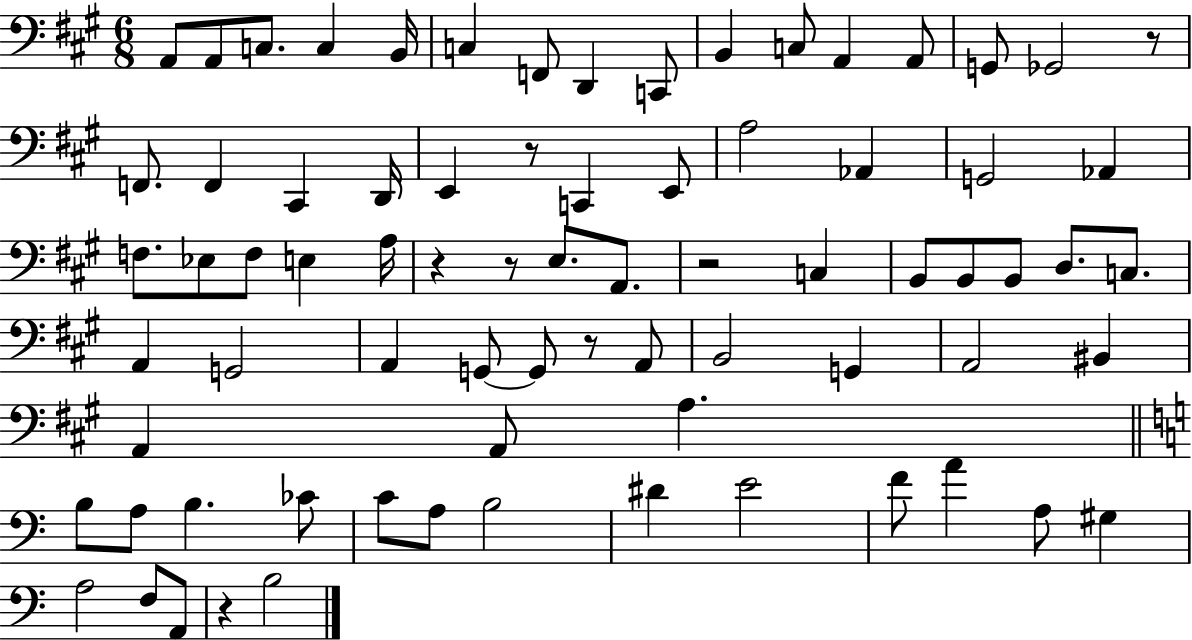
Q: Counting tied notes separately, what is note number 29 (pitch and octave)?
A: F3